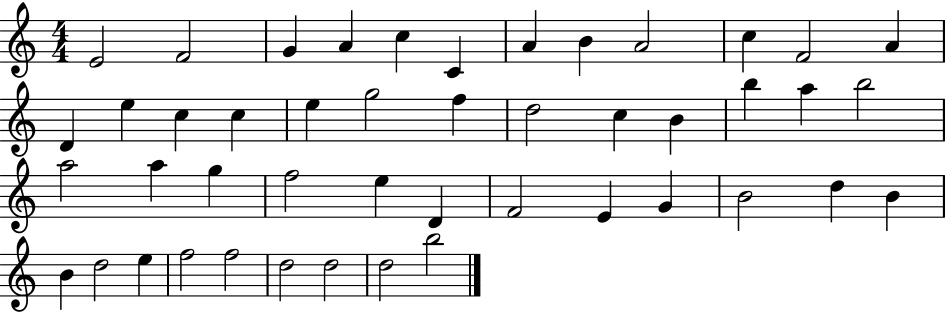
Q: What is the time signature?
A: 4/4